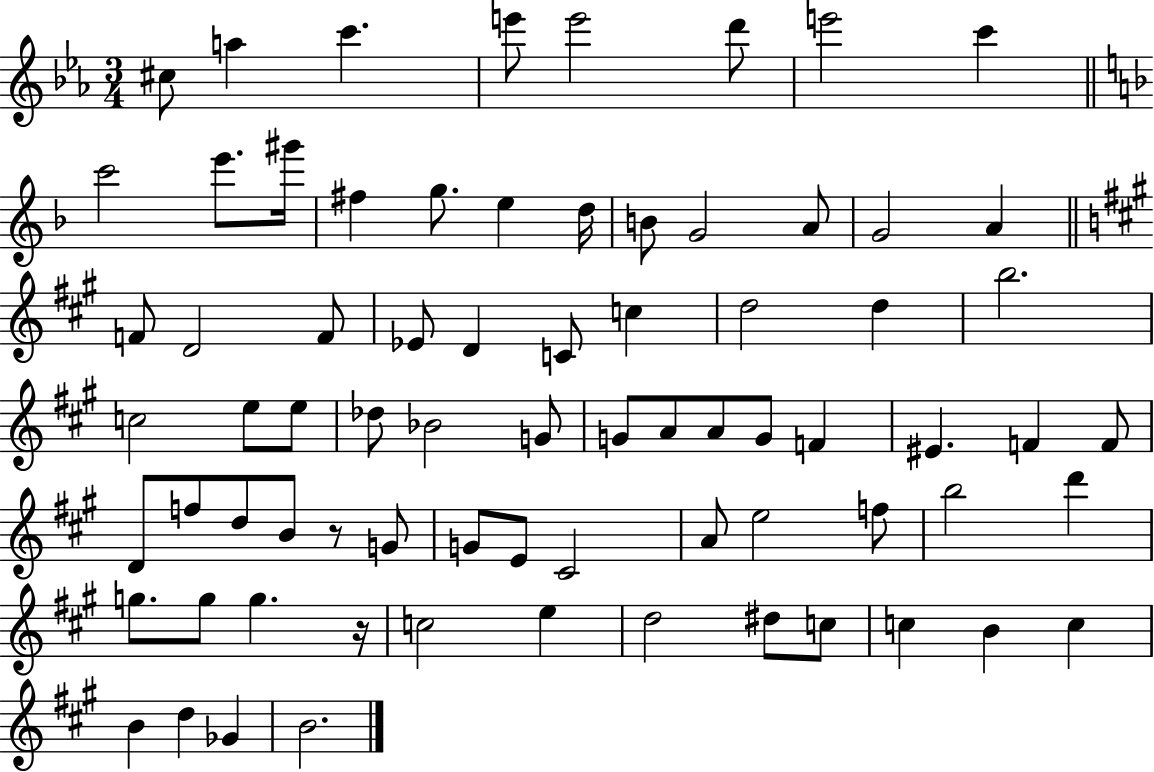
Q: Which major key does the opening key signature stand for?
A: Eb major